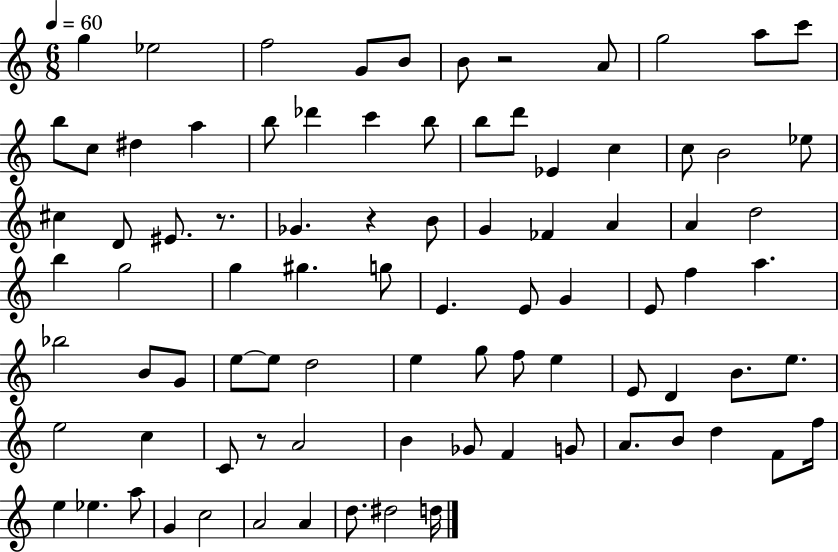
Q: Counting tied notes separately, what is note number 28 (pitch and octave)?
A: E#4